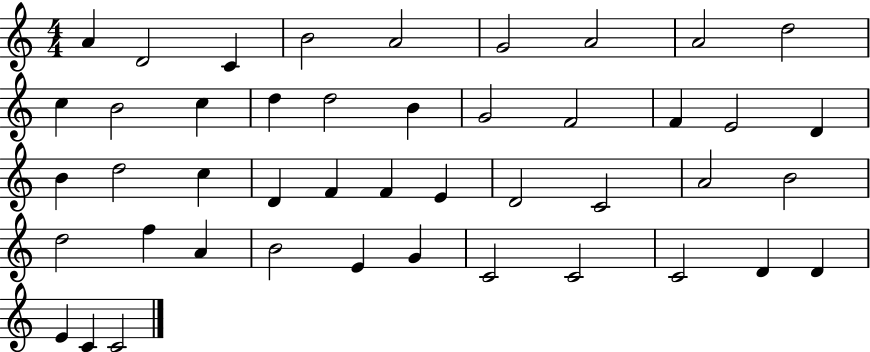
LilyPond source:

{
  \clef treble
  \numericTimeSignature
  \time 4/4
  \key c \major
  a'4 d'2 c'4 | b'2 a'2 | g'2 a'2 | a'2 d''2 | \break c''4 b'2 c''4 | d''4 d''2 b'4 | g'2 f'2 | f'4 e'2 d'4 | \break b'4 d''2 c''4 | d'4 f'4 f'4 e'4 | d'2 c'2 | a'2 b'2 | \break d''2 f''4 a'4 | b'2 e'4 g'4 | c'2 c'2 | c'2 d'4 d'4 | \break e'4 c'4 c'2 | \bar "|."
}